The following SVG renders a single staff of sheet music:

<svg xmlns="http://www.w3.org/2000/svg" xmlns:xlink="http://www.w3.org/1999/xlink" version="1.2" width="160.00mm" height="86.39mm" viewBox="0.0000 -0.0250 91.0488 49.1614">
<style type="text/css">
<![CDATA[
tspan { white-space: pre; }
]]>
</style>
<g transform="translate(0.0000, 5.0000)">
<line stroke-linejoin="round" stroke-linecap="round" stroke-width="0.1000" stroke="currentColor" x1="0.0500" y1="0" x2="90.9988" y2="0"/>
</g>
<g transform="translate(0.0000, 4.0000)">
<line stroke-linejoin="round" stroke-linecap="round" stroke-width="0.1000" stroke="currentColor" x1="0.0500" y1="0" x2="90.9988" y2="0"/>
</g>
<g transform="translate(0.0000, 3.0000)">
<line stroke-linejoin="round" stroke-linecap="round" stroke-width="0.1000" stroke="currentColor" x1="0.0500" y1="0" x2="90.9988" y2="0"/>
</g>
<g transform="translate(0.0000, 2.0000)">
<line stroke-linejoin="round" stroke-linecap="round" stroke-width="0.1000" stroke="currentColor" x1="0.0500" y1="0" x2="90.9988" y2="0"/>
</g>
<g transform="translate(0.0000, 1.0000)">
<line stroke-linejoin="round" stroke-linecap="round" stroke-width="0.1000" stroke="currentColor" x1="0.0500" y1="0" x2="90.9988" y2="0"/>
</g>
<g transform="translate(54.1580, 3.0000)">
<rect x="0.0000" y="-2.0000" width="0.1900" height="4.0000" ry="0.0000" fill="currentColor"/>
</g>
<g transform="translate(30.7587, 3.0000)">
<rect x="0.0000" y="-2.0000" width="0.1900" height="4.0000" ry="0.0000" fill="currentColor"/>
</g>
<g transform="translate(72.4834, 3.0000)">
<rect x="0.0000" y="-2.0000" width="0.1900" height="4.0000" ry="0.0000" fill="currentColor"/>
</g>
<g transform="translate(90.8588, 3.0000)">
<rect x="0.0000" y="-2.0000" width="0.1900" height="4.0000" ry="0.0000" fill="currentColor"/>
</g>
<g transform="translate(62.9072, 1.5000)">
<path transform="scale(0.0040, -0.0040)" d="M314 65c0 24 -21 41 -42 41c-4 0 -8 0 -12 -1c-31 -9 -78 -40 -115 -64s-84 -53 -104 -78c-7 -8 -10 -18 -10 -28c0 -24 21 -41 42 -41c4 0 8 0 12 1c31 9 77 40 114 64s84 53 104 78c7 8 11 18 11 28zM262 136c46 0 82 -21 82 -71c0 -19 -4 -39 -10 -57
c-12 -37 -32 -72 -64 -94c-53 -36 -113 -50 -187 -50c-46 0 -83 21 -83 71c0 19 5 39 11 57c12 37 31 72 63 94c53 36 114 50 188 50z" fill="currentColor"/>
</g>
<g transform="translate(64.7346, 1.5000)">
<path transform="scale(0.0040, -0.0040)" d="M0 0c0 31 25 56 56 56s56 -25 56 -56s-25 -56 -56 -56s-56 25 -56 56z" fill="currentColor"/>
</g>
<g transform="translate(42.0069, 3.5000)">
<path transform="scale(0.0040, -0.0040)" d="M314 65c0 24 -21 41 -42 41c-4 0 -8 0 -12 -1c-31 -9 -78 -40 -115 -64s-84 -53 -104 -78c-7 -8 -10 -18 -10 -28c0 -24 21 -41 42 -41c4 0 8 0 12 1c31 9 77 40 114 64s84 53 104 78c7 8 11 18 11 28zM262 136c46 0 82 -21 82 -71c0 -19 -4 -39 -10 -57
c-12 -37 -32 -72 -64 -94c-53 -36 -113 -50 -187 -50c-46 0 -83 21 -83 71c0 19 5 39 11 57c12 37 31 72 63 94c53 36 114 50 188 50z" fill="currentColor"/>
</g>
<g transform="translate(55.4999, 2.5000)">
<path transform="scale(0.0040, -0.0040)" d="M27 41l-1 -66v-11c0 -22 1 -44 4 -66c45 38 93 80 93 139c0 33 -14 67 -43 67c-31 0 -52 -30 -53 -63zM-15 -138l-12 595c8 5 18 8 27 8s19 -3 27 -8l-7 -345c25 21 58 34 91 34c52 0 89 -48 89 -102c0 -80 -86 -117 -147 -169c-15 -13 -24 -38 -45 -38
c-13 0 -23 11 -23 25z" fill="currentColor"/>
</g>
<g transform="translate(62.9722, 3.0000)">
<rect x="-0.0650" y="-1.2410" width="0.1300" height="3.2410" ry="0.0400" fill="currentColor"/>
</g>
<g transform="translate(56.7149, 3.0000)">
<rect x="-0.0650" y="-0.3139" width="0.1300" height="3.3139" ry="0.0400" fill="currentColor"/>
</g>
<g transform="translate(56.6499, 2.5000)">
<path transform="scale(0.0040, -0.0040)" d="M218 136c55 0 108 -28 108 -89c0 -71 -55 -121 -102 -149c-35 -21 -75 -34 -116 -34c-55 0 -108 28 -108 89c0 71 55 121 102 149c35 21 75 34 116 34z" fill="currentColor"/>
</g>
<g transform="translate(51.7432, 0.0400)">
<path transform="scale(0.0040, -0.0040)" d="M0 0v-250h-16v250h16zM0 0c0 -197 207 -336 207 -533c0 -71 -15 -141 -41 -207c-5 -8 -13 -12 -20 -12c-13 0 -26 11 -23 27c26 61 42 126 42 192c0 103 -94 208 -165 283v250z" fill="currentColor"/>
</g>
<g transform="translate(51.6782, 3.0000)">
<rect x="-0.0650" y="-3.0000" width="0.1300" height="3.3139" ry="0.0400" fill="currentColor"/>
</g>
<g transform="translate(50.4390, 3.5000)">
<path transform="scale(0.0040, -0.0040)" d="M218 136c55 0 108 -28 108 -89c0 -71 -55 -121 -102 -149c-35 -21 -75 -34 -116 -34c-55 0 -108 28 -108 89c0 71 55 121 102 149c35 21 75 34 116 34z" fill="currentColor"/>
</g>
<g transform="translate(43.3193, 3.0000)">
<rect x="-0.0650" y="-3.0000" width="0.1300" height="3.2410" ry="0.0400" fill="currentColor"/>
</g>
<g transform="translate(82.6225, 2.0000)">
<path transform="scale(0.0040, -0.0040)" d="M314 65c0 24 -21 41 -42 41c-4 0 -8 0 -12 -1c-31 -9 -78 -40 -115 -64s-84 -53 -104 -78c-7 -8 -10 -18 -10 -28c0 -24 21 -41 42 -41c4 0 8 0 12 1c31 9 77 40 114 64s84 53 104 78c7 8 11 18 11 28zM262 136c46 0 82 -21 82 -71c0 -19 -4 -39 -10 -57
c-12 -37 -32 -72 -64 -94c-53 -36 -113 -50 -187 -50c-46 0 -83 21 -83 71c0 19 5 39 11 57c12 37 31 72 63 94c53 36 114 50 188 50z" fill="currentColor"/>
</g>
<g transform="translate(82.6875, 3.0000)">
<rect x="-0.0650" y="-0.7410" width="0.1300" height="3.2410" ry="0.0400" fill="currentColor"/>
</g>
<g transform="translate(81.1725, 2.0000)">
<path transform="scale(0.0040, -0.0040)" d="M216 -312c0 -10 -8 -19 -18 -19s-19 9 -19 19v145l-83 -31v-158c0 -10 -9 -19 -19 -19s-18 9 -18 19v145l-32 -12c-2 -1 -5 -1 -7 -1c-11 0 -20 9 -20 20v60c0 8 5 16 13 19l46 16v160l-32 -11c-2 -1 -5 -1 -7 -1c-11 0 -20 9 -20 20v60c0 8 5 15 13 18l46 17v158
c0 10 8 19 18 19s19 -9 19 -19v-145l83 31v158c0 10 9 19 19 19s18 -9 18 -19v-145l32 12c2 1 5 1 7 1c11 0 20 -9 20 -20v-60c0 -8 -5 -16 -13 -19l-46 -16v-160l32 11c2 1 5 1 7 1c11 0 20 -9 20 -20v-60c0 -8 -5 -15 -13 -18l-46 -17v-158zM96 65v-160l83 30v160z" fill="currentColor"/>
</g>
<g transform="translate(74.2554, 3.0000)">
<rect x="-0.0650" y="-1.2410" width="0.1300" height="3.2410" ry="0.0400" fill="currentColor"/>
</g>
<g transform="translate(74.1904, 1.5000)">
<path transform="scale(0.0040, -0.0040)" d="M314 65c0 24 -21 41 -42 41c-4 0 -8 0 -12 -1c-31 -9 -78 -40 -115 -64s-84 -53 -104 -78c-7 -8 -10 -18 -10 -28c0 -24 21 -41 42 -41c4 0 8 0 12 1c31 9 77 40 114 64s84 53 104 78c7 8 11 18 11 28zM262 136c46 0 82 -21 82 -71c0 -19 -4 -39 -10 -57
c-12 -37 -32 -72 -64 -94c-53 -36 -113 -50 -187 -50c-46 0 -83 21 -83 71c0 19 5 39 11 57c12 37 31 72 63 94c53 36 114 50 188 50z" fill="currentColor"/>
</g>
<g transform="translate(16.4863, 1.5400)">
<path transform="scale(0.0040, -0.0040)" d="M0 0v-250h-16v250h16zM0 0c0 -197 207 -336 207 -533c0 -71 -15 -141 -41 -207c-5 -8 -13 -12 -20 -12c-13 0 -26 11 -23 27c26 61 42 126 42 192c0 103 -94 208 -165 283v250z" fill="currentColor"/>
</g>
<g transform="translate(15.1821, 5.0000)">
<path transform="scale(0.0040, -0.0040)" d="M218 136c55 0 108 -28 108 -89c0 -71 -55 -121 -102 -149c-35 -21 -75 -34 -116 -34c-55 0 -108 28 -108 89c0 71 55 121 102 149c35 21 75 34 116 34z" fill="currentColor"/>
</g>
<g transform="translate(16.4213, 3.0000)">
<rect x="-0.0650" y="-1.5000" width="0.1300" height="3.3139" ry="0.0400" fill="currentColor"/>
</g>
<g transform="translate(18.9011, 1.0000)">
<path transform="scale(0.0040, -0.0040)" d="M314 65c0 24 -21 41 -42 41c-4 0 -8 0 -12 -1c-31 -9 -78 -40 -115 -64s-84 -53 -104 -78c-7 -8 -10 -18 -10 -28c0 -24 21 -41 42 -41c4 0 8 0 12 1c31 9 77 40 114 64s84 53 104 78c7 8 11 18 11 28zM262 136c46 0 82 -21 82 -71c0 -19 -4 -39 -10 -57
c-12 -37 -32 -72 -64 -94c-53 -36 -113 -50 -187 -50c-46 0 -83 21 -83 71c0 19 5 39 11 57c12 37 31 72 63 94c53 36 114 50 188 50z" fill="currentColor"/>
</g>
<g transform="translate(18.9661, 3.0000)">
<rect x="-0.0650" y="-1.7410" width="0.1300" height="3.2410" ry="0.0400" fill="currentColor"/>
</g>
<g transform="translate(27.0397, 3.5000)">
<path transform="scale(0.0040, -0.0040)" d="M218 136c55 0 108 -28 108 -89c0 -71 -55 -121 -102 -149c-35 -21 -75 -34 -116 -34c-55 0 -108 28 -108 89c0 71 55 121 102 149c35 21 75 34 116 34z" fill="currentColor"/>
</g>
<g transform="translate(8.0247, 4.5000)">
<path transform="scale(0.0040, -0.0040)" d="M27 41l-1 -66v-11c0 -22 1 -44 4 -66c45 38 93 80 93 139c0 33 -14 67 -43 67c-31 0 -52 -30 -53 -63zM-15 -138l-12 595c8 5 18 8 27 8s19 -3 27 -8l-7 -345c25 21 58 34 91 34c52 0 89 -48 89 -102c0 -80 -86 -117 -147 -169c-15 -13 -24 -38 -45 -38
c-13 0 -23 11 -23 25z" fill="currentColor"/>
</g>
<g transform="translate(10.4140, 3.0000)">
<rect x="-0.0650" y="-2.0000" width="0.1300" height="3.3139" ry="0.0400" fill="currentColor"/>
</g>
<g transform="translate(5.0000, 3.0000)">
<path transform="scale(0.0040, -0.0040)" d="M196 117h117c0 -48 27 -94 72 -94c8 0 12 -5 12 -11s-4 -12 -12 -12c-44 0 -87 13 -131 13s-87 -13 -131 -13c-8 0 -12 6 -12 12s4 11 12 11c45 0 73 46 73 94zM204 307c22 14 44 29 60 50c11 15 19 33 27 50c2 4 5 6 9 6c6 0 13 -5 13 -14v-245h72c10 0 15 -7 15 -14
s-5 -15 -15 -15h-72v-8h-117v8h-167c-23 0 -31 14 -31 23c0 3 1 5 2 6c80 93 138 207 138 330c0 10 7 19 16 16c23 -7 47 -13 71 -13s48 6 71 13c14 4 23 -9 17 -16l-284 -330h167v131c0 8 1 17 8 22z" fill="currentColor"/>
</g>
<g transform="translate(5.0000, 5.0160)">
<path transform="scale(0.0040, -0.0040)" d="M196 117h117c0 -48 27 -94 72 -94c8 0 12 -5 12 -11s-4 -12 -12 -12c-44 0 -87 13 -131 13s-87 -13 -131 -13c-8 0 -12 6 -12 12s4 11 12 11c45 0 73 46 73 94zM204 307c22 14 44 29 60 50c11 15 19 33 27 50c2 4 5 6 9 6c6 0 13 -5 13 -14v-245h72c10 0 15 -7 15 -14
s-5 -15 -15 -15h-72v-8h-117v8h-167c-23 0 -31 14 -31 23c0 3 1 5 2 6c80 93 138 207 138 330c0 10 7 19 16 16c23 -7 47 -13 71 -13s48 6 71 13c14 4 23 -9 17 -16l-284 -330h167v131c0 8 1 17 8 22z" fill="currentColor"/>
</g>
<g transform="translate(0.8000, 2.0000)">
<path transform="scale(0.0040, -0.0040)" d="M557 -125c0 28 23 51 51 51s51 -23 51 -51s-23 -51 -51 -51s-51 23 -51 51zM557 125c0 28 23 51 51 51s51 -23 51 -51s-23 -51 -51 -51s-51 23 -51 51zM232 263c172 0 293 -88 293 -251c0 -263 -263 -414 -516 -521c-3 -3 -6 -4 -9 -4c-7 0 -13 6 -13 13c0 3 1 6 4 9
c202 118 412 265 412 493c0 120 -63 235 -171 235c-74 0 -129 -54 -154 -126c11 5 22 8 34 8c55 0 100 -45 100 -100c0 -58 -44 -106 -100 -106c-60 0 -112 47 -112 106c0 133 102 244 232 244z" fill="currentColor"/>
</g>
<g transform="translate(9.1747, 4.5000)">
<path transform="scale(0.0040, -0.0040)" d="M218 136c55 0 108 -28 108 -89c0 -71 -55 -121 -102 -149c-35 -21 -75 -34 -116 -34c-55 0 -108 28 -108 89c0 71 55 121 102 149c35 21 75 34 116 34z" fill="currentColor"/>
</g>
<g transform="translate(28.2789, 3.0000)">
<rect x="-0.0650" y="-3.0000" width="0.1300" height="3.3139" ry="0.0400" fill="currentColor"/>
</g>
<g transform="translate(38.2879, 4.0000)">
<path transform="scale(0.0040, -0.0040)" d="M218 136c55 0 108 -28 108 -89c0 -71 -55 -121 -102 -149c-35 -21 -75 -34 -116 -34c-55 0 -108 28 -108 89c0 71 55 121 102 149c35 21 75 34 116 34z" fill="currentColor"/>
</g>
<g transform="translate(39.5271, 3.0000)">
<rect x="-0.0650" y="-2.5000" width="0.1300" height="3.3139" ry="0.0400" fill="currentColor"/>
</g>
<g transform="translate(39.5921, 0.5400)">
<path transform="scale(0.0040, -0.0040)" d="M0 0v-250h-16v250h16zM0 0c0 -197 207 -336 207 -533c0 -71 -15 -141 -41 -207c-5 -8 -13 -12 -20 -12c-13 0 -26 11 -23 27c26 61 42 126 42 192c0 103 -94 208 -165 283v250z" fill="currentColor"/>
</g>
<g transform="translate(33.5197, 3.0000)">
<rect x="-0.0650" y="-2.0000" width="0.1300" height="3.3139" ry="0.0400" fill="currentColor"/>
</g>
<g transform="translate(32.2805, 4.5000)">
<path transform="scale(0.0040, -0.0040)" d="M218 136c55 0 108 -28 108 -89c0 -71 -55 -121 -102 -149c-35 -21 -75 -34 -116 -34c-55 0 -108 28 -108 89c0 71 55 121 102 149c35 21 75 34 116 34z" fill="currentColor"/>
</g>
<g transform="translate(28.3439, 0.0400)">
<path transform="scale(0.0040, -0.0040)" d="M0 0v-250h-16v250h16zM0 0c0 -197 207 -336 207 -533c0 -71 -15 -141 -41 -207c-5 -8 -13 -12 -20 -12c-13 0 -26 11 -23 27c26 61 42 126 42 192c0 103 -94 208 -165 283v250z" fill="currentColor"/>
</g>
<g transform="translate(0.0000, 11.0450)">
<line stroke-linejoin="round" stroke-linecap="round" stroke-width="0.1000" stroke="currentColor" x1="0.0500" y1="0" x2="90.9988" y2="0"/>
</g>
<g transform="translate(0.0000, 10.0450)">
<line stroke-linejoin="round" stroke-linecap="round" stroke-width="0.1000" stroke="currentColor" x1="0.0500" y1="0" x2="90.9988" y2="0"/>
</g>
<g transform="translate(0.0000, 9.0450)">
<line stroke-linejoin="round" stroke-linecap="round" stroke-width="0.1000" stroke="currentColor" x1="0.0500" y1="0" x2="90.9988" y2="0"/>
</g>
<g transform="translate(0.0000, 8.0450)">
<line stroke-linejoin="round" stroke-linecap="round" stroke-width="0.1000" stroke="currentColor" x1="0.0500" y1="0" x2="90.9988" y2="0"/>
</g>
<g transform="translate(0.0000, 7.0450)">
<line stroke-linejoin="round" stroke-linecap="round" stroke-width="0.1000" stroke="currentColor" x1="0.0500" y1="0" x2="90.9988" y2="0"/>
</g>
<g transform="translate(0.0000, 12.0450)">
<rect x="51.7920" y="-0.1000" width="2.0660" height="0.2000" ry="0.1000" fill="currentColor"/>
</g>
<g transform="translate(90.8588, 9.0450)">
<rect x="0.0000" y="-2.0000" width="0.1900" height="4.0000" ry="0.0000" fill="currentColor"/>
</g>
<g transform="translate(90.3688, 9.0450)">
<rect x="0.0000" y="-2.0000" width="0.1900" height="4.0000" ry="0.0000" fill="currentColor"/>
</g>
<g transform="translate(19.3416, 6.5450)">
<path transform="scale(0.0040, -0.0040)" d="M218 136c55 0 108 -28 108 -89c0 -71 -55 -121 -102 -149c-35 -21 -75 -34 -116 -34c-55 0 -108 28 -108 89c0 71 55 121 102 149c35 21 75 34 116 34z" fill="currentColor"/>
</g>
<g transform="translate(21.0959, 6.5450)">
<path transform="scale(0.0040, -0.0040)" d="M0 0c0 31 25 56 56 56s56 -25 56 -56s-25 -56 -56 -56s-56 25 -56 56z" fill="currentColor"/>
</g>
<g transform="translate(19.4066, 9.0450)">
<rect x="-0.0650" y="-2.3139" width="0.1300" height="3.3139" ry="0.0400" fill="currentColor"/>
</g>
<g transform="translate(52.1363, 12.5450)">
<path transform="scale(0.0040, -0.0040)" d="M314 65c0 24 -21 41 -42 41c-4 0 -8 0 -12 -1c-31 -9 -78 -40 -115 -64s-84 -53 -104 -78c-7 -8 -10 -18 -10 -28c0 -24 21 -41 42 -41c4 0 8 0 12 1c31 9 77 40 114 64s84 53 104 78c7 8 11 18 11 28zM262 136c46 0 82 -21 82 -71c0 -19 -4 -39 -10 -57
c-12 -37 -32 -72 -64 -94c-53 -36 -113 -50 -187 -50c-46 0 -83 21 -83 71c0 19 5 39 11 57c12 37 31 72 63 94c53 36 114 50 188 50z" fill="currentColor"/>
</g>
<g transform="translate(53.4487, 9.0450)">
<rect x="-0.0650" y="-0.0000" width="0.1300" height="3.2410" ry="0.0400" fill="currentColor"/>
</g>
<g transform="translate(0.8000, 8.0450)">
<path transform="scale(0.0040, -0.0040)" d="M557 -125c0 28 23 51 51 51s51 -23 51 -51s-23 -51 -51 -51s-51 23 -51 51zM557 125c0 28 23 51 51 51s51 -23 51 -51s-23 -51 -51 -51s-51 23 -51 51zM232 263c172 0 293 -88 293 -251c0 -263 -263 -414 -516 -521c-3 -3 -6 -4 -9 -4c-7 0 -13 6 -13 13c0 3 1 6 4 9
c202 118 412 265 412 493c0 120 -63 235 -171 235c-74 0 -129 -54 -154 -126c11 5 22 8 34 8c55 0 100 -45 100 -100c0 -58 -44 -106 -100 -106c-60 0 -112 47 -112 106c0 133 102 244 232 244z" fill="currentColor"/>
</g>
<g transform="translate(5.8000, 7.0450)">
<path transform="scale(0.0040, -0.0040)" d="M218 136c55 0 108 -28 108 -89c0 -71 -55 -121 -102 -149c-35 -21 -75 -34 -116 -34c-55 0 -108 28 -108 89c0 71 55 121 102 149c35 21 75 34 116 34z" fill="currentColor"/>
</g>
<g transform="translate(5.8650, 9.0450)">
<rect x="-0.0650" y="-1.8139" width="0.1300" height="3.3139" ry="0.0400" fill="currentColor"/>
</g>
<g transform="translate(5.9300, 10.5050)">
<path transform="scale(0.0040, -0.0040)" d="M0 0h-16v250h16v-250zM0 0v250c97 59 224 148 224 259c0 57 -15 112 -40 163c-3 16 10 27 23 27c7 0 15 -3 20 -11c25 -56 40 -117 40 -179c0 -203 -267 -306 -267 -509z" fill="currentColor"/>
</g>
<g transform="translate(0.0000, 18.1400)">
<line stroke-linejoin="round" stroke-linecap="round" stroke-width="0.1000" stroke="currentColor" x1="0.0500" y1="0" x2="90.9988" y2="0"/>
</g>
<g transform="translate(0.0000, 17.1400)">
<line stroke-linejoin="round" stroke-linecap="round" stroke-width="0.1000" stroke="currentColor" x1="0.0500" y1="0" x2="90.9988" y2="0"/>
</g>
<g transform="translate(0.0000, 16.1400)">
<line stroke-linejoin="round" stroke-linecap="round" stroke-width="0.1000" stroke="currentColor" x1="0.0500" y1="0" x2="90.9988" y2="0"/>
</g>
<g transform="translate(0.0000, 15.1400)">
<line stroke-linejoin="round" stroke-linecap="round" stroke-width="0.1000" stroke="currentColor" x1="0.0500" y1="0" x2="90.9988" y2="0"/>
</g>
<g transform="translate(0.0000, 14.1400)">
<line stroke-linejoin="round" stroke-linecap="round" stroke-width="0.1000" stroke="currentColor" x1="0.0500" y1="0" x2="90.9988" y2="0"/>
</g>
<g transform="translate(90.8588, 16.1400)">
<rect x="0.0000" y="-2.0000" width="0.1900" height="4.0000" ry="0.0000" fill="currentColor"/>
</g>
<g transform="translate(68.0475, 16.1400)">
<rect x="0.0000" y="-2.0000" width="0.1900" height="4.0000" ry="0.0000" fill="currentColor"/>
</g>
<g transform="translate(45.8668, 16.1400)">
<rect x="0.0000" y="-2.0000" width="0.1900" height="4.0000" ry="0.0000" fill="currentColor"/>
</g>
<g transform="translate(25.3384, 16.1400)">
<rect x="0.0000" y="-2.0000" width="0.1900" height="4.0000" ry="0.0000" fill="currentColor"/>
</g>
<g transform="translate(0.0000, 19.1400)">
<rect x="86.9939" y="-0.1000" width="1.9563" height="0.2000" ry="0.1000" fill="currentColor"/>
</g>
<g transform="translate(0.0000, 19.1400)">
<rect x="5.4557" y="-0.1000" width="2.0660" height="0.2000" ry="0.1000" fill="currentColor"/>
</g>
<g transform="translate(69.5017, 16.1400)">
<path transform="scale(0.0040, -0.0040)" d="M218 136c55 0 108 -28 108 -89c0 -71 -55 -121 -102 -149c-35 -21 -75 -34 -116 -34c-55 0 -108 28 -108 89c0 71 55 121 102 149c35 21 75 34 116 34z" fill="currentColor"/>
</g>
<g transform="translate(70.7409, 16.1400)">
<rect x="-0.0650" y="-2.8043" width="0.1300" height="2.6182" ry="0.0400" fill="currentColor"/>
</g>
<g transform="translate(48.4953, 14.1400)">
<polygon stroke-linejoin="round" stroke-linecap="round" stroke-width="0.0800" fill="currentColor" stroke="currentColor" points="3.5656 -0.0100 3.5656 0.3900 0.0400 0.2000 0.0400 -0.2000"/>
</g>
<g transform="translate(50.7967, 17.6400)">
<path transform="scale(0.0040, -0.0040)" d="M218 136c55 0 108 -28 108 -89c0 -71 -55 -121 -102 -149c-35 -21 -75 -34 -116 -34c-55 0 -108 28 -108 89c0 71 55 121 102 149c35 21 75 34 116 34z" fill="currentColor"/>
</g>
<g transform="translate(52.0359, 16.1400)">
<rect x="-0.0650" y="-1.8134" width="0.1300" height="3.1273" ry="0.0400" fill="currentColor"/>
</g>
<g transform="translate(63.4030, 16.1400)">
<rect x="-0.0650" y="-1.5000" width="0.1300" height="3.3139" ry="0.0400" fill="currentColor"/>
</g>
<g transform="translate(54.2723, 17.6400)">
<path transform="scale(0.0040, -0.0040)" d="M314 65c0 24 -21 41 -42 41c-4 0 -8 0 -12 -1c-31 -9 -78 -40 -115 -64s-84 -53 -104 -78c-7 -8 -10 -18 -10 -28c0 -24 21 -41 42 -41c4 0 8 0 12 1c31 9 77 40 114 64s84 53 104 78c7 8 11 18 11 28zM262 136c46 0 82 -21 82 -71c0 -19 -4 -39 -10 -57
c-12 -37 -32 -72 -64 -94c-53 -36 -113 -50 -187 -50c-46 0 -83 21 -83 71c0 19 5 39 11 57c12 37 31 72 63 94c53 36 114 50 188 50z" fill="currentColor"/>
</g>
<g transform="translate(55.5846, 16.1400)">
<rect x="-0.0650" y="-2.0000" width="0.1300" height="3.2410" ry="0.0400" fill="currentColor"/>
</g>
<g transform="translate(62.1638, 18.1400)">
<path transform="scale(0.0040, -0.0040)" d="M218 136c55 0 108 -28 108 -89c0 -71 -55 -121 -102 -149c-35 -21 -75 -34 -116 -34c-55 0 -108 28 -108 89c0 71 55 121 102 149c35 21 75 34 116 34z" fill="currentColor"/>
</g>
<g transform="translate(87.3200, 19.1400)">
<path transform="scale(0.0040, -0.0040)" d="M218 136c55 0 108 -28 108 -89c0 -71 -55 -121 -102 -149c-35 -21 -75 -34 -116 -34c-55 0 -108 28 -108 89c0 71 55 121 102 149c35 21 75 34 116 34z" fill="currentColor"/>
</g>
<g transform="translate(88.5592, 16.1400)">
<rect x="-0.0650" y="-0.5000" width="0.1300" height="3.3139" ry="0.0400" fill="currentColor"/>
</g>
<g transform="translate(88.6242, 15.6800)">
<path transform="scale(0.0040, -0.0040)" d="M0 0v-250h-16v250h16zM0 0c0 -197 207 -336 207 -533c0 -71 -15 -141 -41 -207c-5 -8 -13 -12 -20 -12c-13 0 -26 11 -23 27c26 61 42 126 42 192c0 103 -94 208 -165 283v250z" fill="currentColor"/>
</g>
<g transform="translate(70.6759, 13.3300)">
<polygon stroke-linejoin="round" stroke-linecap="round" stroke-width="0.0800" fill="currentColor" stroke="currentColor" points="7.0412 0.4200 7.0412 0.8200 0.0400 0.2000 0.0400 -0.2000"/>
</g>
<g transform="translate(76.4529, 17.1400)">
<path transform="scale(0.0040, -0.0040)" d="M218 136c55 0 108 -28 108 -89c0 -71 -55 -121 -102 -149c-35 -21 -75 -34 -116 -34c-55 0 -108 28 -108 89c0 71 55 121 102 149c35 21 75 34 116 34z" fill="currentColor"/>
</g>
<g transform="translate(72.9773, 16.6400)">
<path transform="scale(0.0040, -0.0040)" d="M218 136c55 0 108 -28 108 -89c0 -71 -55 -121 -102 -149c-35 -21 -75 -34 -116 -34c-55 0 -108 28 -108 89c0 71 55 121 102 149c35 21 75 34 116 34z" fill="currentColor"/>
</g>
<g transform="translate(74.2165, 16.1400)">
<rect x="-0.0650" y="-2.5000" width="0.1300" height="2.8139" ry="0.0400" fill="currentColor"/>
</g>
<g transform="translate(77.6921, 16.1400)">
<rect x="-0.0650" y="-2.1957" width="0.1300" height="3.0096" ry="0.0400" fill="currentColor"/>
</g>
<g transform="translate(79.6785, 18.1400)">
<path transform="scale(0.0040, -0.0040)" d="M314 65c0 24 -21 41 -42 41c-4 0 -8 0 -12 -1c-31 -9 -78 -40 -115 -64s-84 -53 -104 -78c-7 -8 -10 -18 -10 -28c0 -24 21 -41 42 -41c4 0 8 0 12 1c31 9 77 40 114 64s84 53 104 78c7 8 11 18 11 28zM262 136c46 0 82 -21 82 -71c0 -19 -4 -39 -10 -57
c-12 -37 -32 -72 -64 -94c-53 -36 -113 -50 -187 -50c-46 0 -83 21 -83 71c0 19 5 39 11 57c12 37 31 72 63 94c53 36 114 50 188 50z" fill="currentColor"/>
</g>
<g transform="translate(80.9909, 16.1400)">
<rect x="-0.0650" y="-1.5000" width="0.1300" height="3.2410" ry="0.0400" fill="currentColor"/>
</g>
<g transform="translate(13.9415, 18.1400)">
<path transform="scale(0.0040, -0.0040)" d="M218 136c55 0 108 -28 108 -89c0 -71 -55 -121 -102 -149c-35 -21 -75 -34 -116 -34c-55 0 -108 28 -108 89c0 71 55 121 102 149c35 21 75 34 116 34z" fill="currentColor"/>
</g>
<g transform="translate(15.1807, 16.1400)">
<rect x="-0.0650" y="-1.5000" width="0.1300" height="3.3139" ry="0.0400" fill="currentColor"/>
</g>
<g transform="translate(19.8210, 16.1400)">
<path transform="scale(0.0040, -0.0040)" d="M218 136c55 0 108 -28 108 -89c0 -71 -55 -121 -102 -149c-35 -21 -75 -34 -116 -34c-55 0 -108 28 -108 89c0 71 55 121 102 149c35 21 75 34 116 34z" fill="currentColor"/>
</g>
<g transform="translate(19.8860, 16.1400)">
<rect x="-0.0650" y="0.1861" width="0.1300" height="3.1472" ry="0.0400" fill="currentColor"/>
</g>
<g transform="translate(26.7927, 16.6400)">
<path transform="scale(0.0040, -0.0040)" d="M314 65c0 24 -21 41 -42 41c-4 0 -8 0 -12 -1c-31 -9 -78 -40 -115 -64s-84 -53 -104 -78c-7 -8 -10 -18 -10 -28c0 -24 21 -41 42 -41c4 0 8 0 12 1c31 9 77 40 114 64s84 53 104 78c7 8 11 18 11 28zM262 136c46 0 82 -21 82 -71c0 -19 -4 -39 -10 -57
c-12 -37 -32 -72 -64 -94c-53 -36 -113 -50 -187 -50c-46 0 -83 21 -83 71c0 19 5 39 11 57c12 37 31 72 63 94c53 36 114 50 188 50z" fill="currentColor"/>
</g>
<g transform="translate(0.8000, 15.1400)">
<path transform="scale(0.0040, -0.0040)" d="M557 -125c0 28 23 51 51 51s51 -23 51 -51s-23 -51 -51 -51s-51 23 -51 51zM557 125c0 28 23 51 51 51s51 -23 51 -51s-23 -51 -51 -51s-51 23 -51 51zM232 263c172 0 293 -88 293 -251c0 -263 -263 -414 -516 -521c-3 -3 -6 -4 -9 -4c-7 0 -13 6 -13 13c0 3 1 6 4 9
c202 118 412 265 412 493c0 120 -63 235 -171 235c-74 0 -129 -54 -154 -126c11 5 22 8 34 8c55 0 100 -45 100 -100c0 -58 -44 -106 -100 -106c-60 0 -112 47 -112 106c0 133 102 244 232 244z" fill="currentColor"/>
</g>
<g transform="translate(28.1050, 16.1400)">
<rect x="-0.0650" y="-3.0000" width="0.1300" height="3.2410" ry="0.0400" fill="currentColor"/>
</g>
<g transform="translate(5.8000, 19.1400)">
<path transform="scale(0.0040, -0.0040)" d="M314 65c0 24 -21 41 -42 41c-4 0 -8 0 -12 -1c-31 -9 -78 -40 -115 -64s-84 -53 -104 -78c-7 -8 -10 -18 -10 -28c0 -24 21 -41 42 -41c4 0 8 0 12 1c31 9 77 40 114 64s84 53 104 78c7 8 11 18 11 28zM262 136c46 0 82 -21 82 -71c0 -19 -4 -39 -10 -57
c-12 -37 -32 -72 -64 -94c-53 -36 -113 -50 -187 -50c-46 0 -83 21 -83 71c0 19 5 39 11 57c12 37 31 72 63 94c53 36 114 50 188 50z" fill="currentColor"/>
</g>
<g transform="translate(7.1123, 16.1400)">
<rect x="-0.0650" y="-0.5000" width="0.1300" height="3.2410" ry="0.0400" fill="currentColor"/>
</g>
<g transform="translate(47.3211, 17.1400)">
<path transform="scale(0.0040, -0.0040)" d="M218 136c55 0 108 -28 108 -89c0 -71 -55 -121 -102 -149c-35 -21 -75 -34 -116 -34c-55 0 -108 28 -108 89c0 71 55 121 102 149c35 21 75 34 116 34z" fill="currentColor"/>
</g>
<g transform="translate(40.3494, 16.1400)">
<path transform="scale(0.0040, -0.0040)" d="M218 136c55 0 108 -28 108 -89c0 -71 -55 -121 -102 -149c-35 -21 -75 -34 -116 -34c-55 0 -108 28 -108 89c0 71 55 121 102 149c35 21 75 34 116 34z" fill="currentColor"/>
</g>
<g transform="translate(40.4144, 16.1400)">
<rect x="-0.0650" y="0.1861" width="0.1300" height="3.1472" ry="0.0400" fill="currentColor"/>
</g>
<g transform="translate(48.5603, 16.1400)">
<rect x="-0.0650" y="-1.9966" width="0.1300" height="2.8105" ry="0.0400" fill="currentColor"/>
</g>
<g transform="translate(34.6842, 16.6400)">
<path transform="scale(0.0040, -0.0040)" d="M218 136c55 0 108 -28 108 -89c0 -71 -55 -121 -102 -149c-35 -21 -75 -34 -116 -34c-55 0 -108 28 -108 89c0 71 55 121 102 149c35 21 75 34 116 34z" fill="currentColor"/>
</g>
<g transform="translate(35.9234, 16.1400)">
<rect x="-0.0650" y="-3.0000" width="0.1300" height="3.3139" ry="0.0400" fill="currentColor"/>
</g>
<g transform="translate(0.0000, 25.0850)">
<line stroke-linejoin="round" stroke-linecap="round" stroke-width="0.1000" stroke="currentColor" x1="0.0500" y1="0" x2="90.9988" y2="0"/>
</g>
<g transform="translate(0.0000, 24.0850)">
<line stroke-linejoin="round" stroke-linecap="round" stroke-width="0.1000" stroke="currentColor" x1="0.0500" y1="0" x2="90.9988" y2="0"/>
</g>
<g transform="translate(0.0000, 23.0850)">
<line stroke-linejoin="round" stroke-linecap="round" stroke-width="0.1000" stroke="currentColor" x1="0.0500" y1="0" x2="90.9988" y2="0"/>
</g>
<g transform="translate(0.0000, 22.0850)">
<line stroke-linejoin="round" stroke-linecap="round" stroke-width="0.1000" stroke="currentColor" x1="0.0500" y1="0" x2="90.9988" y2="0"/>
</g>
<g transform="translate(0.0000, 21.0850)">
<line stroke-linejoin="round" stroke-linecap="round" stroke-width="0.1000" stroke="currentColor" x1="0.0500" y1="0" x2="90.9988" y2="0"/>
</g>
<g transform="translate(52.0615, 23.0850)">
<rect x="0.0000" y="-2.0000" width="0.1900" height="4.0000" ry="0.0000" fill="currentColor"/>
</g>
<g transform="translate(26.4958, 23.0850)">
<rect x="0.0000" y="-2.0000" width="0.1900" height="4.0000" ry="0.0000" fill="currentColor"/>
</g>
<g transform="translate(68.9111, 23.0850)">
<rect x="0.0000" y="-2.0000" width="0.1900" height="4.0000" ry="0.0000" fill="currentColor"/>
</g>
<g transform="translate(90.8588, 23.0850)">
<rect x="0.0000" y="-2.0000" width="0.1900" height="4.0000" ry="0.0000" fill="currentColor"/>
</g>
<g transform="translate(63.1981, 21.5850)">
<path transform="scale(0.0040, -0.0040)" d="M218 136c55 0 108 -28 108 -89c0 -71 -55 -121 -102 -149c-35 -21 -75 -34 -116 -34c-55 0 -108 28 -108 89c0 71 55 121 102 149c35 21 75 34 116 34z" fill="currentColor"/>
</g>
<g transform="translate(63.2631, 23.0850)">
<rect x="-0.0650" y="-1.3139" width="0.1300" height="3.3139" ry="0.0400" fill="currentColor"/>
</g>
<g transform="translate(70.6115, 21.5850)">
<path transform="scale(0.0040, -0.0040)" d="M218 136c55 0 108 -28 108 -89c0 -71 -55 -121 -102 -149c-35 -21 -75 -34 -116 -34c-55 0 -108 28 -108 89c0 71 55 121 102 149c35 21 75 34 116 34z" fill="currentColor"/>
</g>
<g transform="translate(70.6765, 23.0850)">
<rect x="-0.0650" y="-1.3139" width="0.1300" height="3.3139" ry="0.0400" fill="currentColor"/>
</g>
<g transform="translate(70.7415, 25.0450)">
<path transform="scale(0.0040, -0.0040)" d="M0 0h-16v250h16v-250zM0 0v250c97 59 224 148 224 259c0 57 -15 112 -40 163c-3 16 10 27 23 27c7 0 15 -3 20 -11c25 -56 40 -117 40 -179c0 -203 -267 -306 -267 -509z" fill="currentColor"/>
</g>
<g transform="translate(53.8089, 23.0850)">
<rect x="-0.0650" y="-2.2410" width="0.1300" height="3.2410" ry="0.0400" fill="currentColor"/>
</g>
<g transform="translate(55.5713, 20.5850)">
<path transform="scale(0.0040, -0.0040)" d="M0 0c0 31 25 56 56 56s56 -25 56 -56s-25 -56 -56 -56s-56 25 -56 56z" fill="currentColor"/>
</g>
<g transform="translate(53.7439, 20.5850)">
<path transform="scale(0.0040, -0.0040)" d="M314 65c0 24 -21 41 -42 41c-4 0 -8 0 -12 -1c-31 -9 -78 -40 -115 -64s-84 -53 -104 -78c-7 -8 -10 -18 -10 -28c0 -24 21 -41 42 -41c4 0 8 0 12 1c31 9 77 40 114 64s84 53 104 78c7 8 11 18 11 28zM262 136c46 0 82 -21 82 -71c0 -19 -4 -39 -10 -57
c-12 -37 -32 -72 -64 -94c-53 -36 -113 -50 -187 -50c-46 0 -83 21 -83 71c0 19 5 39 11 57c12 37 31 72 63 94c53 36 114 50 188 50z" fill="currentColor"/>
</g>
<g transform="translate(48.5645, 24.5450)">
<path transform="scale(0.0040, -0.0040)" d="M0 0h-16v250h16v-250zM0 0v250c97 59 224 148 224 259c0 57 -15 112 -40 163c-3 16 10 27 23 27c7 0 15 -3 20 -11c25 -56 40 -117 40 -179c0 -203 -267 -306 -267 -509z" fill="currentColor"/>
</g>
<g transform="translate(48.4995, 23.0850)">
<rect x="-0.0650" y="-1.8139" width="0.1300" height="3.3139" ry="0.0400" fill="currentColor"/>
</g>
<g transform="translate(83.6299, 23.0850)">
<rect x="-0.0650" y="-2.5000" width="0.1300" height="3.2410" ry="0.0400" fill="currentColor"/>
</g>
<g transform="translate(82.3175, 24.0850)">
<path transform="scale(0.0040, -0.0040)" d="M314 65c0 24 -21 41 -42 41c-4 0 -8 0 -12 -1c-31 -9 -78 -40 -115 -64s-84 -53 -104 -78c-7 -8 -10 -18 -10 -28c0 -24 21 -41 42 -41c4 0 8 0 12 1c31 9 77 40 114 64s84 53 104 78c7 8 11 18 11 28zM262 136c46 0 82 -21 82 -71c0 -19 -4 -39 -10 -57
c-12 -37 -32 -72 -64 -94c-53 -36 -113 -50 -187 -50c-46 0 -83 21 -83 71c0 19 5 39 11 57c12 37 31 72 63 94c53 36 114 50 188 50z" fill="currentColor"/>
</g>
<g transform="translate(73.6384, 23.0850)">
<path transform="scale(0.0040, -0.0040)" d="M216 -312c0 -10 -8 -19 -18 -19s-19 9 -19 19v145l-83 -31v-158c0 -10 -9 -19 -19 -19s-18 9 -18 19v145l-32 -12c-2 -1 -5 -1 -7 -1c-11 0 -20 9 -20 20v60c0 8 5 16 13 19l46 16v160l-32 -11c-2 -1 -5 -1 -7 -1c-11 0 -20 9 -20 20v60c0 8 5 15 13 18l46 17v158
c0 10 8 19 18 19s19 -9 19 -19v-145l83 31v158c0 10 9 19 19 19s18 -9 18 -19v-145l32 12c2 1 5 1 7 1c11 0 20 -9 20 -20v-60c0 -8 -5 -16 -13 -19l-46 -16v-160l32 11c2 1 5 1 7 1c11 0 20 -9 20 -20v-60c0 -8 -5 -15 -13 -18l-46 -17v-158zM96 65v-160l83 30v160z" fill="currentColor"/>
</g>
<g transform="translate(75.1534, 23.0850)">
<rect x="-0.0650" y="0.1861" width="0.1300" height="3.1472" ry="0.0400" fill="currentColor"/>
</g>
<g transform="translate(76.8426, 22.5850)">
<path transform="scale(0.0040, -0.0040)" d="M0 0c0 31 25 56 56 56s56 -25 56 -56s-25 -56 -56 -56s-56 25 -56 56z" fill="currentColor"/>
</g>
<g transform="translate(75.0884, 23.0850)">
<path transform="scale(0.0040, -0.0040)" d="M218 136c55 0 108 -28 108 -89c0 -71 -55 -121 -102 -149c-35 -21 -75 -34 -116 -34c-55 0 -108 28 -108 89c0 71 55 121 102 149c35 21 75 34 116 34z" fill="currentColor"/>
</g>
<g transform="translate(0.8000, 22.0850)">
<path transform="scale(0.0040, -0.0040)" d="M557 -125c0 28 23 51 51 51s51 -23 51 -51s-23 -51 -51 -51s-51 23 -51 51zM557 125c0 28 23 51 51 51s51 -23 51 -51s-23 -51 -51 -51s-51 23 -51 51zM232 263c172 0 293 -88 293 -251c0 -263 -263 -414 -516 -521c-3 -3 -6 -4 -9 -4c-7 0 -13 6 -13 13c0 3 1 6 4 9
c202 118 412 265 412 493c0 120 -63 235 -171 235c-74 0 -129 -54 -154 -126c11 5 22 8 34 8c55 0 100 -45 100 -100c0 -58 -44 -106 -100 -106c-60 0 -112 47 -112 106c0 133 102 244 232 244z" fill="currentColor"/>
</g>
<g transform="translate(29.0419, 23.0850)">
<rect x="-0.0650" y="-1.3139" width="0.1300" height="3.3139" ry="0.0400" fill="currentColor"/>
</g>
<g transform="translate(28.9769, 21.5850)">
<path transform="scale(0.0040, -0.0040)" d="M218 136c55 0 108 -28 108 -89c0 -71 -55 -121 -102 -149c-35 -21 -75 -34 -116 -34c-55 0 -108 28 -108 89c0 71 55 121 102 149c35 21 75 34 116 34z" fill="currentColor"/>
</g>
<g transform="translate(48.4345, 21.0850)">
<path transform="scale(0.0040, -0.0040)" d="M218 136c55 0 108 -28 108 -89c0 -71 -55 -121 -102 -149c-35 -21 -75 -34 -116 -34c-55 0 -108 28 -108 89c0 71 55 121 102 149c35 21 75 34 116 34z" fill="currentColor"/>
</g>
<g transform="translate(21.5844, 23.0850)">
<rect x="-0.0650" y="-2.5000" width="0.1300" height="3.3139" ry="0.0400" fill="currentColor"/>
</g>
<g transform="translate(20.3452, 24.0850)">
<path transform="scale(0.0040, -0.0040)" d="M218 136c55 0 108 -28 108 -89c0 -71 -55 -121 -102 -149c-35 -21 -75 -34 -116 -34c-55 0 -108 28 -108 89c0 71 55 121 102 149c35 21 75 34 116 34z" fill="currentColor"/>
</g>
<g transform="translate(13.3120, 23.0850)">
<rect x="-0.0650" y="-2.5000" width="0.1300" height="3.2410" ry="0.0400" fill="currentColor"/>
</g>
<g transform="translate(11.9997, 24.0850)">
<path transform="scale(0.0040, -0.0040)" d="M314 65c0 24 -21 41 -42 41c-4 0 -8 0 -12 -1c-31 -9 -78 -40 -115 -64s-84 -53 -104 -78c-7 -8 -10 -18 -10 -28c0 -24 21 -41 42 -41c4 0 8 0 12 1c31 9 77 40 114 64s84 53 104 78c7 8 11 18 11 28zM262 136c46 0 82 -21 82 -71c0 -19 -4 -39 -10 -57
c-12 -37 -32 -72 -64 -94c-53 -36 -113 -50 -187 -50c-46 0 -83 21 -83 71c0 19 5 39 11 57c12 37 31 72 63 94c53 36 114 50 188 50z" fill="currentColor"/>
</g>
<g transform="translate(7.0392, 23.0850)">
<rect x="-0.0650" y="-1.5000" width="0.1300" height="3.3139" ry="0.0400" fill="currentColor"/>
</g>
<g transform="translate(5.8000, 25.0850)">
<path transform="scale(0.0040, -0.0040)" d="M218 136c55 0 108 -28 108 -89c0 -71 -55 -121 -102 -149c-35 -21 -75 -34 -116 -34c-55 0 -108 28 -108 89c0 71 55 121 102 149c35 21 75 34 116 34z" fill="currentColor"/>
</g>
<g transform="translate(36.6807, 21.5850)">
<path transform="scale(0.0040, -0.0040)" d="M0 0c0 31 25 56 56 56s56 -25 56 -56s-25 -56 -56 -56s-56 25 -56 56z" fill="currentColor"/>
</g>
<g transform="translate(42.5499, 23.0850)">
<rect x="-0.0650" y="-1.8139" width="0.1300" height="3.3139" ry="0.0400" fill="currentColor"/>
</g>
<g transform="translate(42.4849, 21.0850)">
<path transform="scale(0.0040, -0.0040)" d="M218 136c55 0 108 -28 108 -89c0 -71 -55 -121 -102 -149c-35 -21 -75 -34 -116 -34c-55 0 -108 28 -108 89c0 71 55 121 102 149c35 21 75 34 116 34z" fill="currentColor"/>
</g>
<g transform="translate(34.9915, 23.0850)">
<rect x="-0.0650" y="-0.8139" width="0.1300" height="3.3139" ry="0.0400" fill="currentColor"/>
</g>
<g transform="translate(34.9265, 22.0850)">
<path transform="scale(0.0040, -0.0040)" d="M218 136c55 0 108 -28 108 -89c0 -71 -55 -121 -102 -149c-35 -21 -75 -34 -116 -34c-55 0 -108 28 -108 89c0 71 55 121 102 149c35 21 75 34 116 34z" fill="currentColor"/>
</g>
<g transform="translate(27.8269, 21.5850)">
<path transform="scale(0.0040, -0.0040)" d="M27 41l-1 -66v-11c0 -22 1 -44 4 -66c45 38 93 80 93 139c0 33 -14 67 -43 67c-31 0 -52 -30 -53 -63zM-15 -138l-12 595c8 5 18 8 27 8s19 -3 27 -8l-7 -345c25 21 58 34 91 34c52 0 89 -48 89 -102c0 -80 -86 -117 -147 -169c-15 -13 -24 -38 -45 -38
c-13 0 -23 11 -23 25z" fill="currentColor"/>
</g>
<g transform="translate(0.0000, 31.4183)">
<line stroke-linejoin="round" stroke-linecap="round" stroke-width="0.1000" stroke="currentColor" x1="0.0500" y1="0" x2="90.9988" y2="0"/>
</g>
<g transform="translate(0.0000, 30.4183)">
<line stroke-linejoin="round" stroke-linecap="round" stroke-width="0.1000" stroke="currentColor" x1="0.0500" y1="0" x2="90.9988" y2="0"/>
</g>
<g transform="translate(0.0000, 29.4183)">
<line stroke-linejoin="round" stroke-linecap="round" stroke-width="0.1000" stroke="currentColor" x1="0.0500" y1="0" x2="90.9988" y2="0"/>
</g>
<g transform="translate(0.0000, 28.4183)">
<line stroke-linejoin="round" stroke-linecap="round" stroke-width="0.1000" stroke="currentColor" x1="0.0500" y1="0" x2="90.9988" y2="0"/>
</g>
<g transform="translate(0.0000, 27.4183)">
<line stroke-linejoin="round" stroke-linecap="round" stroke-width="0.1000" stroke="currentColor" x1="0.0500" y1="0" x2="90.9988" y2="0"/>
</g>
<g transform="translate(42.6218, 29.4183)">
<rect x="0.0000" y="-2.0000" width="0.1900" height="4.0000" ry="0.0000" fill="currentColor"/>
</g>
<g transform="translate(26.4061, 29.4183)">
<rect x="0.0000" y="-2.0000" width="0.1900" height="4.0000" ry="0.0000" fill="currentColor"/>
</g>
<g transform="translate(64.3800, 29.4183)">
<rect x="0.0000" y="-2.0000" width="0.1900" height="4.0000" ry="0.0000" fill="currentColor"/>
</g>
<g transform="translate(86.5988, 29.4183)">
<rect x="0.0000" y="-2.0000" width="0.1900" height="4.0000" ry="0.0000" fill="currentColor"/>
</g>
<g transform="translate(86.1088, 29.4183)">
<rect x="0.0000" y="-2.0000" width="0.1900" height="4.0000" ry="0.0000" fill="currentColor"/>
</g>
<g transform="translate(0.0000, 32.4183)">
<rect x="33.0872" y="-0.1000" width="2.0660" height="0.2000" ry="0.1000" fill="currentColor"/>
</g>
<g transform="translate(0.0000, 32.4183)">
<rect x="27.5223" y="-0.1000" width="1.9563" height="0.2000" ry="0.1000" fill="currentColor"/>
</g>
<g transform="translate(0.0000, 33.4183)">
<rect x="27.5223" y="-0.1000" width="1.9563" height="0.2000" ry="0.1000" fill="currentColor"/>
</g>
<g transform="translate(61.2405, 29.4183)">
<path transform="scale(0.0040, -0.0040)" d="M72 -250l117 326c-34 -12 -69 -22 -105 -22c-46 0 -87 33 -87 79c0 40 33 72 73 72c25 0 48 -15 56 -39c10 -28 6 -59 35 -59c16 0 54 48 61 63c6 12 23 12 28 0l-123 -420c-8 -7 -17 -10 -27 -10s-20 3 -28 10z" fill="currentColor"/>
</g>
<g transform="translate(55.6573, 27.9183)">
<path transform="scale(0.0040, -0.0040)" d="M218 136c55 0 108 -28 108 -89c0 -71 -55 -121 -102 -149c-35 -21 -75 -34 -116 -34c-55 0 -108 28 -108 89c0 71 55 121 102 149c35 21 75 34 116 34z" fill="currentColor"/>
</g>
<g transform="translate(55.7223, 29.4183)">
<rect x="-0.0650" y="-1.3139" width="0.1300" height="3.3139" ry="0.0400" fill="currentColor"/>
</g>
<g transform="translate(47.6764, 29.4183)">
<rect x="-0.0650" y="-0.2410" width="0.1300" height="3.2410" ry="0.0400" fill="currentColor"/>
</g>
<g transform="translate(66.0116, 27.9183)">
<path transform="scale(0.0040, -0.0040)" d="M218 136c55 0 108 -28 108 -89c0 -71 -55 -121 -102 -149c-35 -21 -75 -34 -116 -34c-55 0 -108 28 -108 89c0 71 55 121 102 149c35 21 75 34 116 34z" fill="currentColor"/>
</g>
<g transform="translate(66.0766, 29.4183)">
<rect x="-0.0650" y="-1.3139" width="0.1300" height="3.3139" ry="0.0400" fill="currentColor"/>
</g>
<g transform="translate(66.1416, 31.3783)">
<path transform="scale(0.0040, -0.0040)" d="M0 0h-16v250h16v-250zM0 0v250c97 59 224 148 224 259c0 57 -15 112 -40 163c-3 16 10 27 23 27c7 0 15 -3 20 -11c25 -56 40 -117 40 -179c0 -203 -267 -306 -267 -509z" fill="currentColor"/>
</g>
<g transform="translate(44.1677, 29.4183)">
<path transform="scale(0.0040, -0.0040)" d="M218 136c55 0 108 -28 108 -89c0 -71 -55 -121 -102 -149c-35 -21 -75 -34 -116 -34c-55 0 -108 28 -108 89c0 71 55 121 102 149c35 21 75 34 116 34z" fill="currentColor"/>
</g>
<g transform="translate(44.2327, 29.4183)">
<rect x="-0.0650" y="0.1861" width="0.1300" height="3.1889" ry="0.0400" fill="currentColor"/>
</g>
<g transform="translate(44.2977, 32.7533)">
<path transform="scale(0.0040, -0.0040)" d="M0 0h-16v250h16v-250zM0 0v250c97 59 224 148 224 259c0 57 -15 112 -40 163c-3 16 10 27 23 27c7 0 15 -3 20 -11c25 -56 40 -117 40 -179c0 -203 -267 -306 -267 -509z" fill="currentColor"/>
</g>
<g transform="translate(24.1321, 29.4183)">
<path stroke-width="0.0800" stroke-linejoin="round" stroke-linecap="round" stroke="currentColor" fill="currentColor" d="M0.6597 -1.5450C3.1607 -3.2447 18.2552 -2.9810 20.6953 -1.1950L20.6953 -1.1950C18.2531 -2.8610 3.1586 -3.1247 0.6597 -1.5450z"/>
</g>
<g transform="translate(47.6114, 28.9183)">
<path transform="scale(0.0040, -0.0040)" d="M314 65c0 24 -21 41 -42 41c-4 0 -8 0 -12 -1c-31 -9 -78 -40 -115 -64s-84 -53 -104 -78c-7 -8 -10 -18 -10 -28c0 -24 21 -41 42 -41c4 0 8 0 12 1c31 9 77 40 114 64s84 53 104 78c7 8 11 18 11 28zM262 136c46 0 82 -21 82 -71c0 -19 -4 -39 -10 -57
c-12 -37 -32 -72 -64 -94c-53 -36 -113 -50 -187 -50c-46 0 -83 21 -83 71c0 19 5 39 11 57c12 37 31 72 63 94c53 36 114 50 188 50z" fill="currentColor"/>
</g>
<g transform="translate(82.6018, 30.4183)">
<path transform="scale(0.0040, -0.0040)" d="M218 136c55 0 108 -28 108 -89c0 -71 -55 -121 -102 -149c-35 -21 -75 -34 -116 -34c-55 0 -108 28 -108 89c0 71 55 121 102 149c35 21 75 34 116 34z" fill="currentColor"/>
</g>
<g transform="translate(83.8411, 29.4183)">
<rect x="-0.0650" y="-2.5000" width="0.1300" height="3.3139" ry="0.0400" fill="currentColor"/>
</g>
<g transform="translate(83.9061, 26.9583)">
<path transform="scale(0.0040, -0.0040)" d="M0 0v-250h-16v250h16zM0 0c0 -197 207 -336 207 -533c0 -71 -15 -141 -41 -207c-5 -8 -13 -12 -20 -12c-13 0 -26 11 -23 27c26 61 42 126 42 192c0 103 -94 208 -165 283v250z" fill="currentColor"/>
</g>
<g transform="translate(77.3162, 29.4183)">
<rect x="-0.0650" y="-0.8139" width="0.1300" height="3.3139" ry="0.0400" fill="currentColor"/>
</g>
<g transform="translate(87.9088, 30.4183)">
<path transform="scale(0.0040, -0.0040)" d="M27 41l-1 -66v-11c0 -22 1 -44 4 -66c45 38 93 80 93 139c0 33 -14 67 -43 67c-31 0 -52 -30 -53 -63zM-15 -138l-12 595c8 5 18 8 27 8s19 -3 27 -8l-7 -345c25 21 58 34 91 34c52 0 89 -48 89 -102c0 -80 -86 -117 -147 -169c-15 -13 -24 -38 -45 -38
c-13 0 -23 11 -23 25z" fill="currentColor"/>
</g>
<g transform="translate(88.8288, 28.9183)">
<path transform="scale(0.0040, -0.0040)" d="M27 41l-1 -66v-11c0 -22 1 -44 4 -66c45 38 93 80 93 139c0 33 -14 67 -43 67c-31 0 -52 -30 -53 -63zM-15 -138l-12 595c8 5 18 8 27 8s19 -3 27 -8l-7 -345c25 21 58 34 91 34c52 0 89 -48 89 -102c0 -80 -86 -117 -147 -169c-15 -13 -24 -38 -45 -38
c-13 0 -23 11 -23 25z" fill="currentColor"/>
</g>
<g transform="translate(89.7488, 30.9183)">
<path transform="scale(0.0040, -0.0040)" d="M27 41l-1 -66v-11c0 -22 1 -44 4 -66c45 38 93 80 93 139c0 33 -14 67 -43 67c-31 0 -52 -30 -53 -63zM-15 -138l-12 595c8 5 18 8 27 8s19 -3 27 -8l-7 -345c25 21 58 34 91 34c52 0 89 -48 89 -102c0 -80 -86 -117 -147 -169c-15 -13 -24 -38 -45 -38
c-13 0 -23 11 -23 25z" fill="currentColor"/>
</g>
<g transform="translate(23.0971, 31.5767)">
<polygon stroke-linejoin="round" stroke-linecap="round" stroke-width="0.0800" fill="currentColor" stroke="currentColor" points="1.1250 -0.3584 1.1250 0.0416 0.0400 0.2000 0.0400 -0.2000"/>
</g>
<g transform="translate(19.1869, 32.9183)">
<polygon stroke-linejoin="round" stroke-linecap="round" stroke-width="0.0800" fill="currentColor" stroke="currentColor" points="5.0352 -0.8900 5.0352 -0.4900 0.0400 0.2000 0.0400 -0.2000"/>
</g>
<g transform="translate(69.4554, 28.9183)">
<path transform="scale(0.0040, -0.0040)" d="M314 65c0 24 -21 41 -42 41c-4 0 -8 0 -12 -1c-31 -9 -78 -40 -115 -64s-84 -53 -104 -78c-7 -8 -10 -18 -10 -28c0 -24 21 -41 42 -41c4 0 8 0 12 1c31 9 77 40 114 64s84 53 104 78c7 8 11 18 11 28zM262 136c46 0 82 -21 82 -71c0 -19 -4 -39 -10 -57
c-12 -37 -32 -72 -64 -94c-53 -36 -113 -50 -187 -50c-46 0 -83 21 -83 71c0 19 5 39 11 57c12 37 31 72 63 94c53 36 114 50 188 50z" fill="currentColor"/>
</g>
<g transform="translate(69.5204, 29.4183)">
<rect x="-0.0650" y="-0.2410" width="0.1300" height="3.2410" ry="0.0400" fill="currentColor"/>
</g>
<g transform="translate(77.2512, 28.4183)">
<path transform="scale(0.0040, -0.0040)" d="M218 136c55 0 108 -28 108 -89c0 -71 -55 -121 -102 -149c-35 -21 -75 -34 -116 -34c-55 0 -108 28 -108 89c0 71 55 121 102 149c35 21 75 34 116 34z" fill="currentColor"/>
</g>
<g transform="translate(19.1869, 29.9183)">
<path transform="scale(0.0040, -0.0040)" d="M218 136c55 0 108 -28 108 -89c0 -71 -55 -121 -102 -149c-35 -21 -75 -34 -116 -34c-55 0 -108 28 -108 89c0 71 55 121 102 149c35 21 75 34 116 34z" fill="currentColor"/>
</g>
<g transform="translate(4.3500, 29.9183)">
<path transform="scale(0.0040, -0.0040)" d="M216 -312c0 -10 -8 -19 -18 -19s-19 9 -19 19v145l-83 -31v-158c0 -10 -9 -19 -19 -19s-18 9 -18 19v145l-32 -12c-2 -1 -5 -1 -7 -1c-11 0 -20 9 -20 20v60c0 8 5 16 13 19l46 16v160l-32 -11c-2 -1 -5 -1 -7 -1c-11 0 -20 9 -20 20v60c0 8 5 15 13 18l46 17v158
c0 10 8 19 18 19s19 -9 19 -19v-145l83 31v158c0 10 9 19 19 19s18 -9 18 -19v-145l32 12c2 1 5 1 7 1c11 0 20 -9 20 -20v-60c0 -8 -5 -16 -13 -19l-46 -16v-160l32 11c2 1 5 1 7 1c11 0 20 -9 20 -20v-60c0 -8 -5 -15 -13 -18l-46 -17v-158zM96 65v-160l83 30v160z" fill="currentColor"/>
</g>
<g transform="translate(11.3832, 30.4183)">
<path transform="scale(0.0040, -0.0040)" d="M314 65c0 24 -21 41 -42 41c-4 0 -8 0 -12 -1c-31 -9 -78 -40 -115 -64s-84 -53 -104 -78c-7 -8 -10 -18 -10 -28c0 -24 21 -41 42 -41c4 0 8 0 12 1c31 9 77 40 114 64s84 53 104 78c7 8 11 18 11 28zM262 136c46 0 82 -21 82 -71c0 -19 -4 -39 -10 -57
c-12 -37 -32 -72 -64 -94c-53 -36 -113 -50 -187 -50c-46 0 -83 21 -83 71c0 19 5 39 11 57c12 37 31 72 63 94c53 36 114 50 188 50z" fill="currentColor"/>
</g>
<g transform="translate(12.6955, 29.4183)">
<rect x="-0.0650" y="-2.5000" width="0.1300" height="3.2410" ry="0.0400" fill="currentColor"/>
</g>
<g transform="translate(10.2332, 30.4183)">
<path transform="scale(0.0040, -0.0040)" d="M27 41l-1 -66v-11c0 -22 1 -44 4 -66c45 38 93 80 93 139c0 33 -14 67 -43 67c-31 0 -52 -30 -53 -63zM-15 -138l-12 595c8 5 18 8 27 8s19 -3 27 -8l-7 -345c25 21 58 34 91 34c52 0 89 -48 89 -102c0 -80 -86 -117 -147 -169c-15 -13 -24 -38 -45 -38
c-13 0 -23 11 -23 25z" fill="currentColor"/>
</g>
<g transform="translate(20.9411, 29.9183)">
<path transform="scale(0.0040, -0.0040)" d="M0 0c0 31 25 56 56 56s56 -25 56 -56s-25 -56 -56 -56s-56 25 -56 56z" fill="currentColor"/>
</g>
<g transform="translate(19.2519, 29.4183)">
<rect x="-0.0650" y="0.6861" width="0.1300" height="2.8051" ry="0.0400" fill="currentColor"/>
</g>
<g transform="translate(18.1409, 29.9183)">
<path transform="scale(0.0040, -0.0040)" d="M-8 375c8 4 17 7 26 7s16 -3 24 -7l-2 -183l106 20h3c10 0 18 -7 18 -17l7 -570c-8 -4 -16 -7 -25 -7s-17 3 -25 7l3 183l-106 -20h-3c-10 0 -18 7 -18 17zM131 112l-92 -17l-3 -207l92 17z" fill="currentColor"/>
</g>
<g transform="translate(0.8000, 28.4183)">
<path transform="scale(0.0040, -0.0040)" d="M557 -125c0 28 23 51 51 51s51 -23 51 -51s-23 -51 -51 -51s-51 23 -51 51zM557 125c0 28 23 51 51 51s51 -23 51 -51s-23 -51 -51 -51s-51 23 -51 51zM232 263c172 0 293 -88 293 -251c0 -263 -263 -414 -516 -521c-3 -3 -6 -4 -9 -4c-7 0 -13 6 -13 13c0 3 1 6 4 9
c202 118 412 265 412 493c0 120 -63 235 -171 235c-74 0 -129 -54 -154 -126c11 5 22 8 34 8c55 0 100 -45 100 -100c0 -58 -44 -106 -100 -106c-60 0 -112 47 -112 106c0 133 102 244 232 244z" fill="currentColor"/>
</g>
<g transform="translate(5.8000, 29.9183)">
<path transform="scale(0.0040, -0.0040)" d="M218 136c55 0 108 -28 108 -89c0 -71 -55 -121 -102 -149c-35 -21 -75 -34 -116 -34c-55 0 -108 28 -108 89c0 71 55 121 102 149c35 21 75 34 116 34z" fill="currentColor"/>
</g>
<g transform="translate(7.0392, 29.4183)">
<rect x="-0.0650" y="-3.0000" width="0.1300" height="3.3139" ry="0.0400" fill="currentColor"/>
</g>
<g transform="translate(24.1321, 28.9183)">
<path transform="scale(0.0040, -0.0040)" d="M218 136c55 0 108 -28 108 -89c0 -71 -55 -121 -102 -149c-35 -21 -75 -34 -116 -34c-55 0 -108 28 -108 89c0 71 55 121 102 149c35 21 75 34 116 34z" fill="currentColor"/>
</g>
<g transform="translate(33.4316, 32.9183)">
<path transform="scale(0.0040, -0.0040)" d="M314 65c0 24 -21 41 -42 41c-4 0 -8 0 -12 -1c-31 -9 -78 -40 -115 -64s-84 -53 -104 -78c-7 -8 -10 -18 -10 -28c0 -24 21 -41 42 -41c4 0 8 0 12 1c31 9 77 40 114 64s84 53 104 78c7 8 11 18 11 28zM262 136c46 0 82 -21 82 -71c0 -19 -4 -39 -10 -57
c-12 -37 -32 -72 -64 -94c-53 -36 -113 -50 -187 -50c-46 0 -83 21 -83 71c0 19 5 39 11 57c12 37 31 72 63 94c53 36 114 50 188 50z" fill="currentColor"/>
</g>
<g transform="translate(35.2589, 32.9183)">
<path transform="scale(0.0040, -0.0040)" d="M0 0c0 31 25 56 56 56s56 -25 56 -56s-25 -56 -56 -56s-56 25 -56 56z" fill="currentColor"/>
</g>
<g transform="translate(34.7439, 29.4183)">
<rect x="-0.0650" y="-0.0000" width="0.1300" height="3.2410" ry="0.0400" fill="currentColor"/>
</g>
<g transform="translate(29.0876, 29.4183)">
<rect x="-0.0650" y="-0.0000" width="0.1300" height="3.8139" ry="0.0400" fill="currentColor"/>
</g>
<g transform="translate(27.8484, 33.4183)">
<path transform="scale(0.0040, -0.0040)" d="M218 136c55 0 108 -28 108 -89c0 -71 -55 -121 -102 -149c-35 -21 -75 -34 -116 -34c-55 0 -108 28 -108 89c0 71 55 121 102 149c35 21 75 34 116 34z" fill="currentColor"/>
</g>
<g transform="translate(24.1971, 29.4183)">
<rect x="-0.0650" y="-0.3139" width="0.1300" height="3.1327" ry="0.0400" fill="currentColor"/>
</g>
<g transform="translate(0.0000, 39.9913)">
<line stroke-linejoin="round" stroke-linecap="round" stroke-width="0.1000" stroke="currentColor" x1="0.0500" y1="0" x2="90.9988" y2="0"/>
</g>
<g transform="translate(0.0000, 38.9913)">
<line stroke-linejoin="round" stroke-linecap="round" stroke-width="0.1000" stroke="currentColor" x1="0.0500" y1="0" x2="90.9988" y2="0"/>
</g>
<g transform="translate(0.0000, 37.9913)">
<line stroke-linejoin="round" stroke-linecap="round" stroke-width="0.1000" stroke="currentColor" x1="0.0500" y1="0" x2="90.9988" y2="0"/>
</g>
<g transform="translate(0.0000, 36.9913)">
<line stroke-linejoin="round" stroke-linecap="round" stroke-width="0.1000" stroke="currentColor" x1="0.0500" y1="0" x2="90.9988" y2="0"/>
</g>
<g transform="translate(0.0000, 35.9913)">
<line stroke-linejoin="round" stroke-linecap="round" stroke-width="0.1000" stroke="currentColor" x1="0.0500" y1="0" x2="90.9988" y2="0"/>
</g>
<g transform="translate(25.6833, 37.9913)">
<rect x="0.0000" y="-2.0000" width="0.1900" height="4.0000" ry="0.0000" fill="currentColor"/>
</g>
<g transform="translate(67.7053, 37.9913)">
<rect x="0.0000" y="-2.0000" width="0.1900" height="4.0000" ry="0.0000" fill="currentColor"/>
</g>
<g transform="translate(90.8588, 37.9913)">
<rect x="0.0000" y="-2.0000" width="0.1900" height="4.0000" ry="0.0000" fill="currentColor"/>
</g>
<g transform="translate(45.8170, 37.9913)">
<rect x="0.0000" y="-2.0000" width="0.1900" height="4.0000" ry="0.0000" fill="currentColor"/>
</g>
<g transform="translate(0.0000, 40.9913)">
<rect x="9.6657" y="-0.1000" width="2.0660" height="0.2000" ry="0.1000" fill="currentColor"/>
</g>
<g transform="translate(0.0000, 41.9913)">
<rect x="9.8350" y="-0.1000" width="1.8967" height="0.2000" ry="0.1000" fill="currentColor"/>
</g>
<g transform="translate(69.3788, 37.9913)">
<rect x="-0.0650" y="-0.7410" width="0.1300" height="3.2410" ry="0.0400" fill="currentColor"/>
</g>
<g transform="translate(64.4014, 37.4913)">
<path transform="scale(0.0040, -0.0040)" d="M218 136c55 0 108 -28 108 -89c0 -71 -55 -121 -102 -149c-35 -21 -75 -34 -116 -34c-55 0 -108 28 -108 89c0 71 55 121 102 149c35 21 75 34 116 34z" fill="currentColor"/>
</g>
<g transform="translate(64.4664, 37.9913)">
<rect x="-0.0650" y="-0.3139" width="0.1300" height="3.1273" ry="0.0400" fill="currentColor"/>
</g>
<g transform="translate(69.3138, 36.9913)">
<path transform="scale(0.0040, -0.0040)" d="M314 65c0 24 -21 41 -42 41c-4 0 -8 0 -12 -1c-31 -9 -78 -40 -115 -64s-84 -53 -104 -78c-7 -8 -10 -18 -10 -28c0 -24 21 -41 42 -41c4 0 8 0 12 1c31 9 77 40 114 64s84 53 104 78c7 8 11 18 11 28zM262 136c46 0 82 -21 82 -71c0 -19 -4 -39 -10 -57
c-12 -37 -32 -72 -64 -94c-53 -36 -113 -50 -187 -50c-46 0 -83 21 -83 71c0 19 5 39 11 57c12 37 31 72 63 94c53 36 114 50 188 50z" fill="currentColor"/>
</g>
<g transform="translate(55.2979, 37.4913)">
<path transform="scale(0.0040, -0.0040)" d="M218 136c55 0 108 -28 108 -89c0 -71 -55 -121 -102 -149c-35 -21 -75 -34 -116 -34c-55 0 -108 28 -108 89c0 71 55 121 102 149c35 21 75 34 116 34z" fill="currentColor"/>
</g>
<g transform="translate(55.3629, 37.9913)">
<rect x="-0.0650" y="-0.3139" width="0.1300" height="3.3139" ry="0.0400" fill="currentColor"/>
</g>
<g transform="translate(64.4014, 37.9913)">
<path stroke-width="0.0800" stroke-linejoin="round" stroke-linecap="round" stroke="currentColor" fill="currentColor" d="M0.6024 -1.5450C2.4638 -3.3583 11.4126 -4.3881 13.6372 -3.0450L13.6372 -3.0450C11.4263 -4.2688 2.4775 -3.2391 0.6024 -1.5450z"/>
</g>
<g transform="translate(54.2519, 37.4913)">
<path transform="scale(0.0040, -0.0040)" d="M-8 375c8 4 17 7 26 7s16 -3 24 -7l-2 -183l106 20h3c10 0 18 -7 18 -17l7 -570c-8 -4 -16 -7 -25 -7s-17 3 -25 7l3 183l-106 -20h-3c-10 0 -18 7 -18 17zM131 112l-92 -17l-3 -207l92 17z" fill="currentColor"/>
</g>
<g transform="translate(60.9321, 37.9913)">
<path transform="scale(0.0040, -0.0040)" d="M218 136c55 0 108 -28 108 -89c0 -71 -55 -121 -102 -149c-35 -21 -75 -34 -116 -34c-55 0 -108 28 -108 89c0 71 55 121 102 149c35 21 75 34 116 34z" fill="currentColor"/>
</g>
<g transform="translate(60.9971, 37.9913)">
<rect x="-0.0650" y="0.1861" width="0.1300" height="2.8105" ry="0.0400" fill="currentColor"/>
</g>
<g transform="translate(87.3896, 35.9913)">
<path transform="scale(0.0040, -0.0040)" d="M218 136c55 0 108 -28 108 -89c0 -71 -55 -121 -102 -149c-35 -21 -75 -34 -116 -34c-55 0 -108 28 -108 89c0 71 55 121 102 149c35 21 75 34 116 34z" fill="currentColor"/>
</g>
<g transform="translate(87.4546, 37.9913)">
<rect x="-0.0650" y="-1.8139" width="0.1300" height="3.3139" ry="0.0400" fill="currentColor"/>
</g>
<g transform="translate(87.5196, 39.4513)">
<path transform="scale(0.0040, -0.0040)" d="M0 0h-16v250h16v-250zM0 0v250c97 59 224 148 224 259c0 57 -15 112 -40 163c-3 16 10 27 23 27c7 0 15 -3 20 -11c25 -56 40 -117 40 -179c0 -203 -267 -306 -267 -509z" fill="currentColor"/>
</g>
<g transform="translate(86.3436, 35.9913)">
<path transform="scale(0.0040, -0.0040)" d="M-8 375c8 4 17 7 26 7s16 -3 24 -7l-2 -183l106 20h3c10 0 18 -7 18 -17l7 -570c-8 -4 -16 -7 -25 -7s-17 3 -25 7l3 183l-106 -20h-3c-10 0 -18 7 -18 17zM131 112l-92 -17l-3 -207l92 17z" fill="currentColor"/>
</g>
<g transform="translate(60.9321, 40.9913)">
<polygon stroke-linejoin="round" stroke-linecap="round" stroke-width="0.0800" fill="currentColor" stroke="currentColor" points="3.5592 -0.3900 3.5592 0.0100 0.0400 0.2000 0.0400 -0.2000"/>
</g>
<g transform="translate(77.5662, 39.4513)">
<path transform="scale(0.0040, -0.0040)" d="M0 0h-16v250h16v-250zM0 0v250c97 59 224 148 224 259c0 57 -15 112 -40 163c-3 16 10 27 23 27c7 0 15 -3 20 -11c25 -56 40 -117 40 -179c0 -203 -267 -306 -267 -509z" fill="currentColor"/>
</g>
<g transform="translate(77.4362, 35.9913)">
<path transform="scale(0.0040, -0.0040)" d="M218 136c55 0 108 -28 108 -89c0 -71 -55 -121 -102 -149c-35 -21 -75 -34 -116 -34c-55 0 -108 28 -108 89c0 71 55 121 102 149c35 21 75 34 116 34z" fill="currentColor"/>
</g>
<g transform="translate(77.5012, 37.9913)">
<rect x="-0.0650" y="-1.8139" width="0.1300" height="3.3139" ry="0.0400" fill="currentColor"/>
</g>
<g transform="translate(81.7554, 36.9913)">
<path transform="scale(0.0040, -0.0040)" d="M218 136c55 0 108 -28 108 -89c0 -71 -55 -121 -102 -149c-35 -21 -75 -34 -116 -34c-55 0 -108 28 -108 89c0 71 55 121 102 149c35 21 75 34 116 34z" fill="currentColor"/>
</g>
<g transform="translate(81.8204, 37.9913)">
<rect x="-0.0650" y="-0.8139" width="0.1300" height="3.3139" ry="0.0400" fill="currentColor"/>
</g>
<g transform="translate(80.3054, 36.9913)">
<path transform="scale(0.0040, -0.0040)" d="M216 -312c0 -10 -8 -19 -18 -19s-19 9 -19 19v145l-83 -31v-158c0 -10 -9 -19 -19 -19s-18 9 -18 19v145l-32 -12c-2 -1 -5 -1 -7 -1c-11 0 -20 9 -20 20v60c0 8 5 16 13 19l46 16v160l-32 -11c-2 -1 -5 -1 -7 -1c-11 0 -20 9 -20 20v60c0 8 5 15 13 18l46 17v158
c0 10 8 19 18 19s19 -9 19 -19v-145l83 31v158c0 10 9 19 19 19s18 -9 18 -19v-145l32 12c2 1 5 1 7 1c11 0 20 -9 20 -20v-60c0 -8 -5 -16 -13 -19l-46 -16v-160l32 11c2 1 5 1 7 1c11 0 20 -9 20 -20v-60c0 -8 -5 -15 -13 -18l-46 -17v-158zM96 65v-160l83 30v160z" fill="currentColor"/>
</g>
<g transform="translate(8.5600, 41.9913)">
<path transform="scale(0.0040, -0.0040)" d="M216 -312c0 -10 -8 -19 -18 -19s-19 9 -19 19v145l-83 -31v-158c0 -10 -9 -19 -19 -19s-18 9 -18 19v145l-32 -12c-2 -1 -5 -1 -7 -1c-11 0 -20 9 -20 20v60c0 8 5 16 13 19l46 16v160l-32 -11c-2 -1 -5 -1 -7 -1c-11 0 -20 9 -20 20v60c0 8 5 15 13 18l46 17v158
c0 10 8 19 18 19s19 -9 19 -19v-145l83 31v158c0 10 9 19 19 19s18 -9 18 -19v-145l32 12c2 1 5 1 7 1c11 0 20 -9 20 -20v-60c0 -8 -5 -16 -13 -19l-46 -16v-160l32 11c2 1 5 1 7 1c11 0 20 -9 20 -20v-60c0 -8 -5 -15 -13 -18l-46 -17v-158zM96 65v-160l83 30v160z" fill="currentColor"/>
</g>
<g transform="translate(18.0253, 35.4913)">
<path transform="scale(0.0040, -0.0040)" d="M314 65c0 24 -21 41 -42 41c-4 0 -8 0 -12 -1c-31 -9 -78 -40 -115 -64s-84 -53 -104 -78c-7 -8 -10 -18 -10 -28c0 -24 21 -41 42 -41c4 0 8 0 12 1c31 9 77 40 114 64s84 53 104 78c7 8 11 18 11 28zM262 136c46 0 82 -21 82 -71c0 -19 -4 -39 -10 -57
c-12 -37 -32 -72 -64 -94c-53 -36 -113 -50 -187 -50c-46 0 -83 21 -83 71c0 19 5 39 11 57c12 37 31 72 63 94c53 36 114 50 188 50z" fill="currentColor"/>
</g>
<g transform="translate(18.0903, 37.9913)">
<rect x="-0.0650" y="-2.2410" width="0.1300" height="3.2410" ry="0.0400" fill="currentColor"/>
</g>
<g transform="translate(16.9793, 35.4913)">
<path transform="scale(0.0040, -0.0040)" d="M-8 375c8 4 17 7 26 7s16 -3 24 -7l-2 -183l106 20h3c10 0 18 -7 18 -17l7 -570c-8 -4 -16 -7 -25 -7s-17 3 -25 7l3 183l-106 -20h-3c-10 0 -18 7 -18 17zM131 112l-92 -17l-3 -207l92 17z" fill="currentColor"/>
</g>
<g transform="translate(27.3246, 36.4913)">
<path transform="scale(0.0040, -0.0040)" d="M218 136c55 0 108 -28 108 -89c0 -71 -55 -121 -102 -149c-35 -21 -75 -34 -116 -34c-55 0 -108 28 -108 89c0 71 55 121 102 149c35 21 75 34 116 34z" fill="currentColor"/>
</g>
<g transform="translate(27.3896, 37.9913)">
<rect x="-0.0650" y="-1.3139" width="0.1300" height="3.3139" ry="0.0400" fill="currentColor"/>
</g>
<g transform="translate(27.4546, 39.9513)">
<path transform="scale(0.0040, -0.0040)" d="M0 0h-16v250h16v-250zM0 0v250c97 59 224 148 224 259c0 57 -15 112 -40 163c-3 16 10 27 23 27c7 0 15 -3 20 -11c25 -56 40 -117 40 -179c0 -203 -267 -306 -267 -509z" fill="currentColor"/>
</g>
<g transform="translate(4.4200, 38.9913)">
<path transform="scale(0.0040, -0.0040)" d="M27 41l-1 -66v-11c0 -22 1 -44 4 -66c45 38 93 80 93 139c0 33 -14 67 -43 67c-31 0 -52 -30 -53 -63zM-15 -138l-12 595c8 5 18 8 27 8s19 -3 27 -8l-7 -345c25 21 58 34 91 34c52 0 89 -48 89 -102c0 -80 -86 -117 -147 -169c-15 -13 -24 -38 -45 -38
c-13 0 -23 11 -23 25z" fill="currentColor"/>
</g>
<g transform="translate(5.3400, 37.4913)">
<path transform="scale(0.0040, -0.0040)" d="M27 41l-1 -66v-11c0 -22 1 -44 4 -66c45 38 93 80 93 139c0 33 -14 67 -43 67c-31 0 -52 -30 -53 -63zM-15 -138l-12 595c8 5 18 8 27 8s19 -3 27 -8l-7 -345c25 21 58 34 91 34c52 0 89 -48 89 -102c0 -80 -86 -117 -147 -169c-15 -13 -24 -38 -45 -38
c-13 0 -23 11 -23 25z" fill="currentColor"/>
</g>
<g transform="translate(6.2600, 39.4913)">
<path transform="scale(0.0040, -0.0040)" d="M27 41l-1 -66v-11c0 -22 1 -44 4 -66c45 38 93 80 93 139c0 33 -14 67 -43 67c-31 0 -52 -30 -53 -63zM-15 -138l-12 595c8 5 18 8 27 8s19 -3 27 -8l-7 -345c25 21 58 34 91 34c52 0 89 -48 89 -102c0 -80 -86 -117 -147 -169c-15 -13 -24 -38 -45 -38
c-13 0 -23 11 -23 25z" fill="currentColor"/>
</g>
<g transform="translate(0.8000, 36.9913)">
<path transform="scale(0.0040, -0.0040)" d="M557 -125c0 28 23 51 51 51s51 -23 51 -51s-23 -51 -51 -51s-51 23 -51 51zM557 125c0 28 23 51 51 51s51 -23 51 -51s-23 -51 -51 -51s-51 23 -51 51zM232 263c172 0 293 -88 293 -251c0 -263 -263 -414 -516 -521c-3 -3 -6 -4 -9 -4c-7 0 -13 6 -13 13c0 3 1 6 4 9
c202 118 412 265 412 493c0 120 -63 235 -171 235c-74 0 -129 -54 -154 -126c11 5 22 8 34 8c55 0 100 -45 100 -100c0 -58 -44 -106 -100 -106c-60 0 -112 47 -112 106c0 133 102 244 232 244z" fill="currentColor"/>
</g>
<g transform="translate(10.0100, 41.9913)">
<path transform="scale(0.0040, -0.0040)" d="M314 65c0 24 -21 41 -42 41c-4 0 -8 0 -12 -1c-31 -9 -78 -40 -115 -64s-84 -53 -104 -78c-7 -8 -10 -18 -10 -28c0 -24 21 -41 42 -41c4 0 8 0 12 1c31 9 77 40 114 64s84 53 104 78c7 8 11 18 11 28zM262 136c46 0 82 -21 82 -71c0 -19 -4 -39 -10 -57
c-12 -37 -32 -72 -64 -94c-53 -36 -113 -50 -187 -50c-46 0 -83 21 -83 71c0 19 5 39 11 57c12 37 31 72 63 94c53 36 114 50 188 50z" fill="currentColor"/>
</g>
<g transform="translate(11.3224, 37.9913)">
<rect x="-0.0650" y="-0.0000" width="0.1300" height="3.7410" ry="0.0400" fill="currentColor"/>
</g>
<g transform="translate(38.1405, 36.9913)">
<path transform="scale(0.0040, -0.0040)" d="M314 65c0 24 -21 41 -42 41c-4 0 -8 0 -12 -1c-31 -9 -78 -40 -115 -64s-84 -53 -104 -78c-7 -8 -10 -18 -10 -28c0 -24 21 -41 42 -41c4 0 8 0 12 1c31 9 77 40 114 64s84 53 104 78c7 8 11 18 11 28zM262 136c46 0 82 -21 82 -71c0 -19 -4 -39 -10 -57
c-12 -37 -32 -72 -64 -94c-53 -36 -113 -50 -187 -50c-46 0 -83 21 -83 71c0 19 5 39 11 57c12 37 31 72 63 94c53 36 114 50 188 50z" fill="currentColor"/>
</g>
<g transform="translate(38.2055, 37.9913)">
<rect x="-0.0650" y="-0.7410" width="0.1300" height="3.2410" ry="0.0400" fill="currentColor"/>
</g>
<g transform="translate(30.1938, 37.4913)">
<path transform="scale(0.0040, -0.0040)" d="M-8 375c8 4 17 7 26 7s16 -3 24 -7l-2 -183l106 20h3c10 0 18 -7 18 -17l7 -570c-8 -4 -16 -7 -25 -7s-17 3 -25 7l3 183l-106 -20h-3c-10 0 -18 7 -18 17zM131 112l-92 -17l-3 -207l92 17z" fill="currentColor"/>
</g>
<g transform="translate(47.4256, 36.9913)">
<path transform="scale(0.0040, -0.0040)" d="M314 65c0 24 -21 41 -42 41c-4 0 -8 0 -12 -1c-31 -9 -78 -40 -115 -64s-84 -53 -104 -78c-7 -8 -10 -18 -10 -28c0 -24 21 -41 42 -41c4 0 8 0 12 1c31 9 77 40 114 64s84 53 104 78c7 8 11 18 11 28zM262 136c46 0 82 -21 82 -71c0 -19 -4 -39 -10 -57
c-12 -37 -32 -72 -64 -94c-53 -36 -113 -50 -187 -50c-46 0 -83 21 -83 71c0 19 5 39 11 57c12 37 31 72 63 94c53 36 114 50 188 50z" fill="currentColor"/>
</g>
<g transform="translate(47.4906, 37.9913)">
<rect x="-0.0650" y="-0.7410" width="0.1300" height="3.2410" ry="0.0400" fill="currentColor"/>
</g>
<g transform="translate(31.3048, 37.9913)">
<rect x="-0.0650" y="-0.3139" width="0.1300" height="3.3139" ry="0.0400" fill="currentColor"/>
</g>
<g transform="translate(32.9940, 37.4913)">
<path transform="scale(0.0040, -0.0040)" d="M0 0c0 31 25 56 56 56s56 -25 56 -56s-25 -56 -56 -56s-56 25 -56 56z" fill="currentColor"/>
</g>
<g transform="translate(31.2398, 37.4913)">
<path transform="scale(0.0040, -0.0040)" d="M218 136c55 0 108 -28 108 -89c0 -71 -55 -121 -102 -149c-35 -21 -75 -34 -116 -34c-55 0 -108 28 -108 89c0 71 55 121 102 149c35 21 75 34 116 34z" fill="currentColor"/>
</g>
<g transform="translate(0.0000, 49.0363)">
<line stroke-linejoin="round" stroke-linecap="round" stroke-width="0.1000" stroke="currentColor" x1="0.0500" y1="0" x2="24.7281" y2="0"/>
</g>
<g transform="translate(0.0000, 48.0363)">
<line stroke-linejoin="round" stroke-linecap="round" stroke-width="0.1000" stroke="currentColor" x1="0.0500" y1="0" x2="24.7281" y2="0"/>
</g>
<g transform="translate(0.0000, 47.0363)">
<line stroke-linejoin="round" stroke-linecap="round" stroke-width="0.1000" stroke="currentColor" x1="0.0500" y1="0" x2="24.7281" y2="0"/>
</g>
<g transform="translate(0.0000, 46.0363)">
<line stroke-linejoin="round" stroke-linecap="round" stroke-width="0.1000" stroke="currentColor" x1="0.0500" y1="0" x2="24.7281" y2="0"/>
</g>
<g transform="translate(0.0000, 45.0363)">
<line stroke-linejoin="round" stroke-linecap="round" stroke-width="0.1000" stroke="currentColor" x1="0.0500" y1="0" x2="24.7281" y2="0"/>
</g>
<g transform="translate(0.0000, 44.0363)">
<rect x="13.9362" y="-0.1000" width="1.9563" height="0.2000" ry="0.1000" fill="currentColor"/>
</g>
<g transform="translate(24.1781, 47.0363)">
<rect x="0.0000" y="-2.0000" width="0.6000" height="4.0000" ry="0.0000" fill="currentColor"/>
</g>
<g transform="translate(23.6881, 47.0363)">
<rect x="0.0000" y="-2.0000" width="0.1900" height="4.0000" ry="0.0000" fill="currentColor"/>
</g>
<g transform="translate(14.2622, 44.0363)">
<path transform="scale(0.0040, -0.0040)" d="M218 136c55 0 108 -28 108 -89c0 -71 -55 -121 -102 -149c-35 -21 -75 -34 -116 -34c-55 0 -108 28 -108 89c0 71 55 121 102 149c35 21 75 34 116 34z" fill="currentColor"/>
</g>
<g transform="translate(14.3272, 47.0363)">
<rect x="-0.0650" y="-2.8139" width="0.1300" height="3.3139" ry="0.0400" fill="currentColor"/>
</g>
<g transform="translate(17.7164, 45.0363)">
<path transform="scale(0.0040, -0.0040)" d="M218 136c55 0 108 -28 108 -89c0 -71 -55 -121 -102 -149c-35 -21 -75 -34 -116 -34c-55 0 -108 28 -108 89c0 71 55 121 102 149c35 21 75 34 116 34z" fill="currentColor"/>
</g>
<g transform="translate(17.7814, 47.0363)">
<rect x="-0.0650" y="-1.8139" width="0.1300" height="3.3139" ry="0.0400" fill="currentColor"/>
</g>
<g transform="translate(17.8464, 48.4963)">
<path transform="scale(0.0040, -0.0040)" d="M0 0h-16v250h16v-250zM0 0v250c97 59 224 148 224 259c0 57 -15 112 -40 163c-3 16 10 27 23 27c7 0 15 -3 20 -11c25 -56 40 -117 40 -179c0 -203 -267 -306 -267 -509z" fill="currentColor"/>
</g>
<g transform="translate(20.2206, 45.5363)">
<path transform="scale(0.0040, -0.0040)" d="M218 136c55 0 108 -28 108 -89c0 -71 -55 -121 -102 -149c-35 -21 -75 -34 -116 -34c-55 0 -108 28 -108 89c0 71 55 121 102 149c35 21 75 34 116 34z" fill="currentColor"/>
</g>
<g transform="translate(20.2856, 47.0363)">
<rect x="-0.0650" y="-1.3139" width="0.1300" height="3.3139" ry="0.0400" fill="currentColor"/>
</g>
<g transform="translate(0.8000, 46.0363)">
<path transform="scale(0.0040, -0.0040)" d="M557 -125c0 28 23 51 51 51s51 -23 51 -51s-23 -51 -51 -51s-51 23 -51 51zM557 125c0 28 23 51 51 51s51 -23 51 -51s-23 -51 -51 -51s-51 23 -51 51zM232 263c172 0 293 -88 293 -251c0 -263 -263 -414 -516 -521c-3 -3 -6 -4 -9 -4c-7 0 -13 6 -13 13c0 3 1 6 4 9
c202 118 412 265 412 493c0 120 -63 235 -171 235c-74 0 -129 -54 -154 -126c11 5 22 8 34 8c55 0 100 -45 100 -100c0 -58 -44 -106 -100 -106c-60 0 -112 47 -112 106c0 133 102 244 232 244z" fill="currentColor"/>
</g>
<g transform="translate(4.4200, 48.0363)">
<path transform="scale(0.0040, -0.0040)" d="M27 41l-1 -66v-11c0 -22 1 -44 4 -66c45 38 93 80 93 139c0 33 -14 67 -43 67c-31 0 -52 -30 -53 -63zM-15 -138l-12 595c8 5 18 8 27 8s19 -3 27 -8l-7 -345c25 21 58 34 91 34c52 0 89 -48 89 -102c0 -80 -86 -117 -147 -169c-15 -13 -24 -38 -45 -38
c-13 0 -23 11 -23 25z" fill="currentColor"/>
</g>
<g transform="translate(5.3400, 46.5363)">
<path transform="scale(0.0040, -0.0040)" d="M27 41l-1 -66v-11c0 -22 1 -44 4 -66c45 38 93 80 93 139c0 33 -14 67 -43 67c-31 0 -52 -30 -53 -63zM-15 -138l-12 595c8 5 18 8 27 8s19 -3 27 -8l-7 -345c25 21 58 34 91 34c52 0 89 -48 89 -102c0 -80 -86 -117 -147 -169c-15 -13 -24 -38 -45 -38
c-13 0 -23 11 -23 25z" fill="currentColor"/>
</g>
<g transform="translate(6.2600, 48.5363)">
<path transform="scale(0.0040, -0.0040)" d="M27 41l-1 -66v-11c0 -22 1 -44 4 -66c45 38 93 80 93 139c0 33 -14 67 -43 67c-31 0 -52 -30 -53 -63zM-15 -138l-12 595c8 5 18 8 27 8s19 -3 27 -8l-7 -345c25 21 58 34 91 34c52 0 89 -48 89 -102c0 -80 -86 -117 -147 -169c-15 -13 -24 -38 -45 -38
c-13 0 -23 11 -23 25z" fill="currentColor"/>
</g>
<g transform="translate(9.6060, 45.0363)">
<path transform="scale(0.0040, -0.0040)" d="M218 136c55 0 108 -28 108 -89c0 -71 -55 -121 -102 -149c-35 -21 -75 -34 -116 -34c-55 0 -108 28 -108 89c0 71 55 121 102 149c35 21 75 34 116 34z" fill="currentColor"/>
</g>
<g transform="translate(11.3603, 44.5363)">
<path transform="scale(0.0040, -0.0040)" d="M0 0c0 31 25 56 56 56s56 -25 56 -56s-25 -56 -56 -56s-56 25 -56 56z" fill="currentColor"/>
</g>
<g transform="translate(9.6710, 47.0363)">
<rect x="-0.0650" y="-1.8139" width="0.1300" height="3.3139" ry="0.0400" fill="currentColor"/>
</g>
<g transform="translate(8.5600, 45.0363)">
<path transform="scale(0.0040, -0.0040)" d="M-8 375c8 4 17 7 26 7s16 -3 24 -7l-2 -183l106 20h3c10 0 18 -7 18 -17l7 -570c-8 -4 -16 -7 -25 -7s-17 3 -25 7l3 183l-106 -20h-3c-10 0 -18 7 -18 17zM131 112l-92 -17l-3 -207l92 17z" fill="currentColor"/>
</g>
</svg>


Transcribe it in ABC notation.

X:1
T:
M:4/4
L:1/8
K:C clef=bass
_A,,2 G,, =A,4 C, | A,,2 B,, C,4 C, | _E,2 G,6 | G,4 ^F,4 |
A, B,3 D,,4 ||
K:C clef=bass
E,,4 G,,2 D,2 | C,4 C,2 D,2 | B,, A,, A,,4 G,,2 | D, C, B,, G,,4 E,, |
G,,2 B,,4 B,,2 | _G,2 F,3 A,2 A, | B,6 G,2 | G, ^D,3 B,,4 |
^C,2 _B,,4 =C,3/2 (E,/2 | C,,2 D,,6 | D,) E,4 G,2 z | G, E,4 F,2 B,, ||
K:Cm clef=bass
^C,,4 =B,4 | G, =E,3 F,4 | F,4 =E,2 D, (=E, | F,4 A,) ^F,2 =A, |
=A,3 C2 =A, G,2 |]